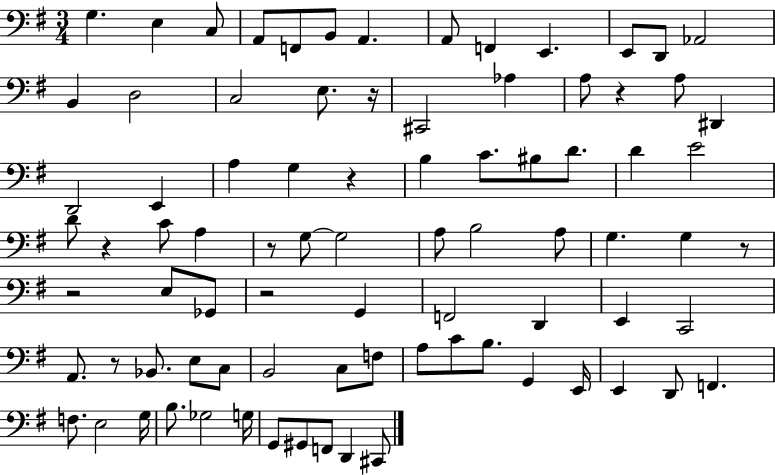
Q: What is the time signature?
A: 3/4